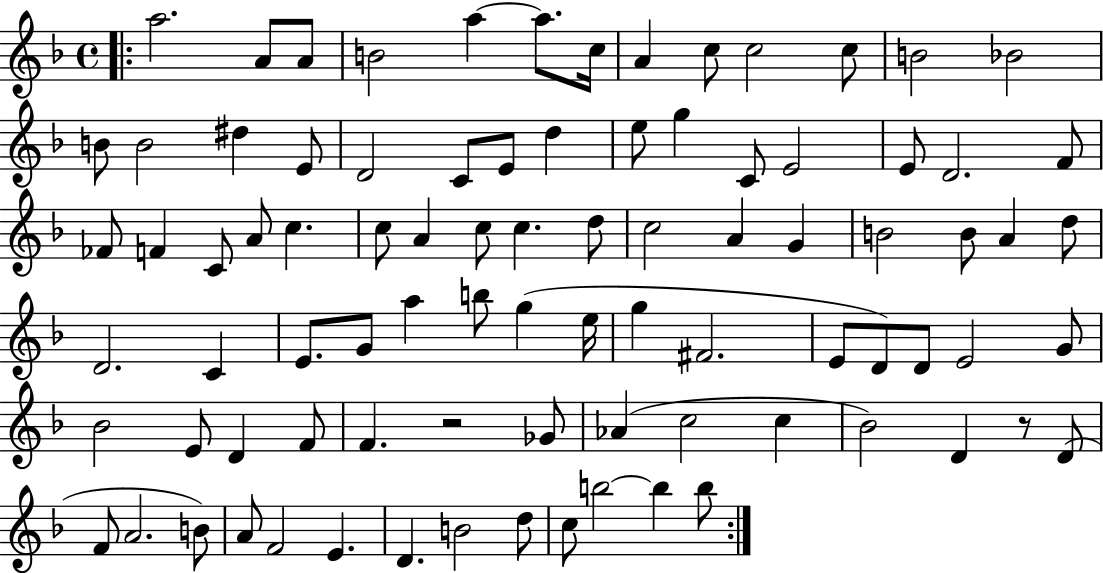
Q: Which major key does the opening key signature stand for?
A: F major